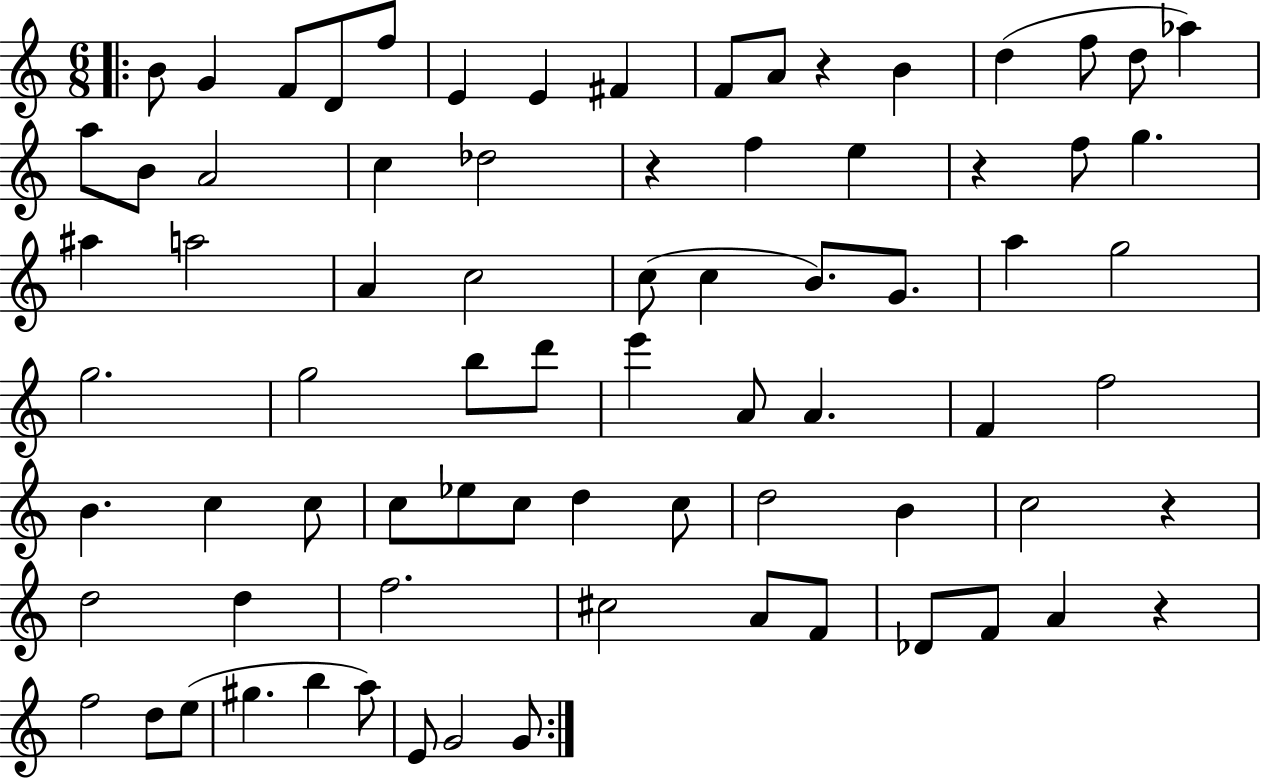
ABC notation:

X:1
T:
M:6/8
L:1/8
K:C
|: B G2 F D f | E2 E2 ^F2 | F A z2 B2 | (d2 f d _a2) |
a B A4 | c2 _d4 | z2 f2 e2 | z2 f g3 |
^a2 =a4 | A2 c4 | (c c2 B3/2) G3/2 | a2 g4 |
g6 | g4 b d' | e'2 A A3 | F2 f4 |
B3 c2 c | c _e c d2 c | d4 B2 | c4 z2 |
d4 d2 | f6 | ^c4 A F | _D F A2 z2 |
f4 d (e | ^g3 b2 a) | E G4 G :|